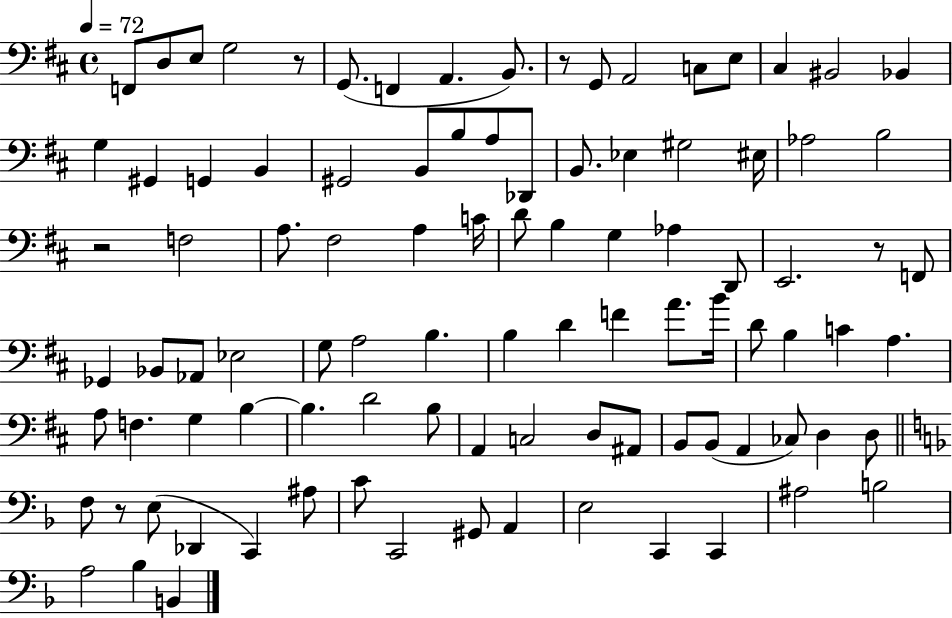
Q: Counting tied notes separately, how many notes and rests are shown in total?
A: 97